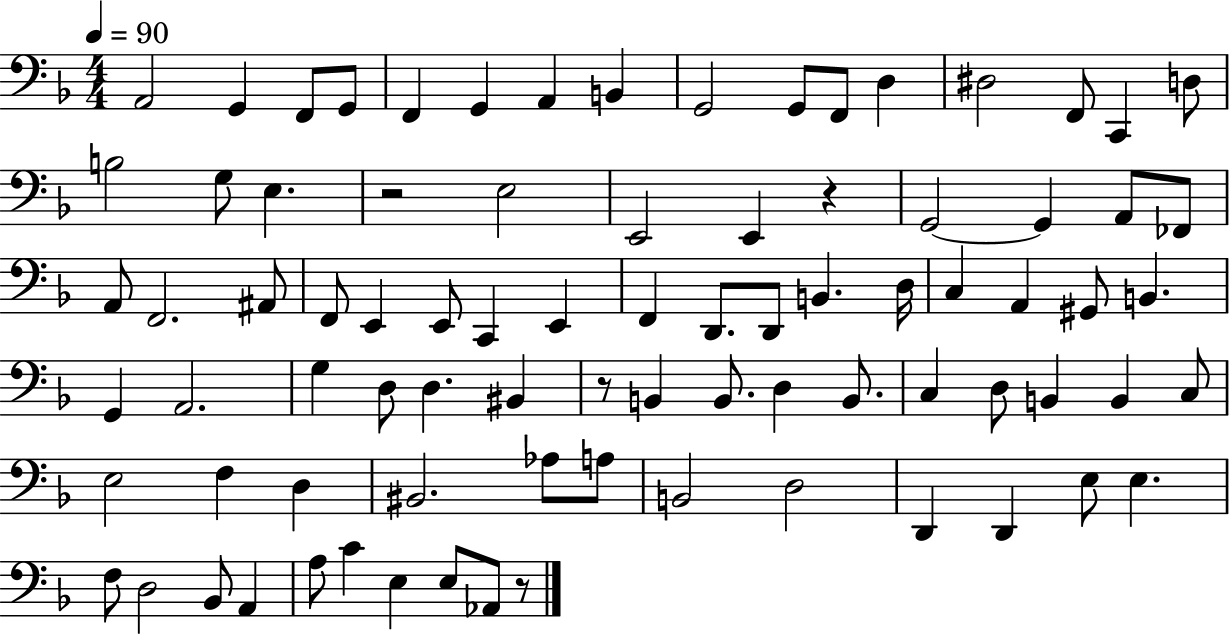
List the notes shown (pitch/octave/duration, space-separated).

A2/h G2/q F2/e G2/e F2/q G2/q A2/q B2/q G2/h G2/e F2/e D3/q D#3/h F2/e C2/q D3/e B3/h G3/e E3/q. R/h E3/h E2/h E2/q R/q G2/h G2/q A2/e Fb2/e A2/e F2/h. A#2/e F2/e E2/q E2/e C2/q E2/q F2/q D2/e. D2/e B2/q. D3/s C3/q A2/q G#2/e B2/q. G2/q A2/h. G3/q D3/e D3/q. B#2/q R/e B2/q B2/e. D3/q B2/e. C3/q D3/e B2/q B2/q C3/e E3/h F3/q D3/q B#2/h. Ab3/e A3/e B2/h D3/h D2/q D2/q E3/e E3/q. F3/e D3/h Bb2/e A2/q A3/e C4/q E3/q E3/e Ab2/e R/e